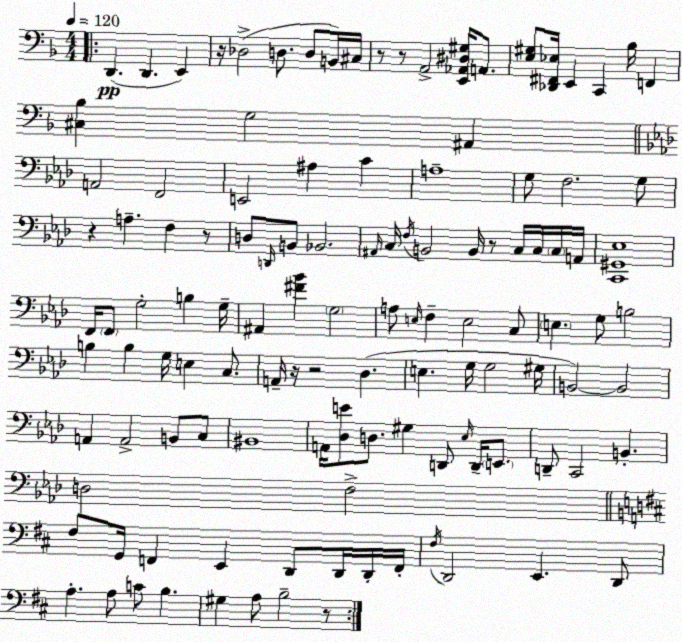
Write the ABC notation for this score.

X:1
T:
M:4/4
L:1/8
Q:1/4=120
K:Dm clef=bass
|: (!pp!D,,3 D,,3 E,,2) | z/2 (!accent!_D,4 =D,3/2 =D, =B,,/2) ^C,/2 | z z !accent!A,,4 [E,,_A,,^D,^G,]/2 =A,,3/2 | [E,^G,] [_D,,^F,,_E,]/2 =E,,2 C,,2 B,/2 =F,,2 |
[^C,B,]2 G,4 ^A,,2 ||
K:Ab clef=bass
=A,,4 F,,4 | =E,,4 ^A,2 C2 | !tenuto!=A,8 | G, F,6 G, |
z2 !tenuto!=A,3 F,2 z | =D, {=D,,/2} =B,, _B,,6 | {^A,,/2} C,/2 {/F,/2} =B,,4 =B,,/2 z C,/2 C,/2 C,/2 =A,,/2 | [C,,^G,,E,]8 |
F,,/2 F,, .G,4 =B,2 !tenuto!G,/2 | ^A,,2 [^FB]2 G,4 | =A, {=E,/2} !tenuto!F,2 =E,4 C, | =E,3 G, =B,4 |
=B,2 =B,2 G,/2 =E,2 C,3/2 | !tenuto!=A,,/2 z/2 z4 (D,3 | =E,3 G,/2 G,4 ^G,/2 | =B,,4-) =B,,4 |
=A,,2 !accent!=A,,4 =B,, C, | ^B,,8 | =A,,/2 [D,=E] =D,3/2 ^G,2 =D,, {_E,/2} !tenuto!=D,,/2 =E,,3/2 | !tenuto!=D,, C,,4 .=B,,3 |
=D,4 !accent!F,4 ||
K:Bm clef=bass
F, G,,/2 =F,,2 E,,2 D,, D,,/2 .D,,/2 .=F,,/2 | {/F,/2} D,,4 E,,3 D,, | .A,3 A, =C B,3 | ^G,2 A, !tenuto!B,4 z :|